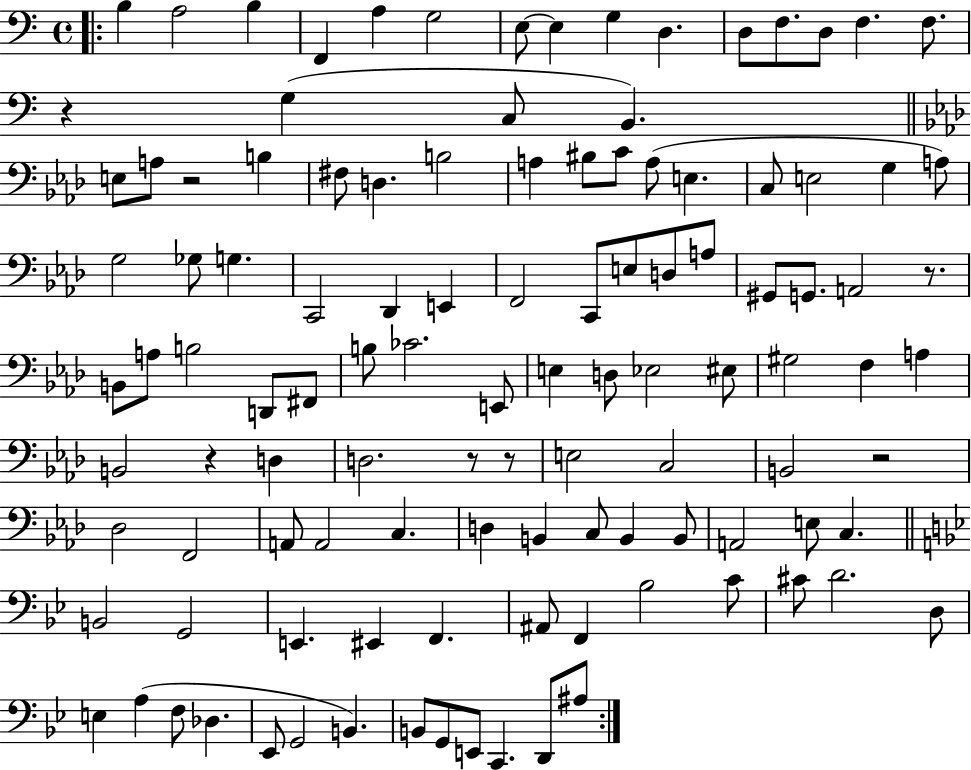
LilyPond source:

{
  \clef bass
  \time 4/4
  \defaultTimeSignature
  \key c \major
  \repeat volta 2 { \bar ".|:" b4 a2 b4 | f,4 a4 g2 | e8~ e4 g4 d4. | d8 f8. d8 f4. f8. | \break r4 g4( c8 b,4.) | \bar "||" \break \key f \minor e8 a8 r2 b4 | fis8 d4. b2 | a4 bis8 c'8 a8( e4. | c8 e2 g4 a8) | \break g2 ges8 g4. | c,2 des,4 e,4 | f,2 c,8 e8 d8 a8 | gis,8 g,8. a,2 r8. | \break b,8 a8 b2 d,8 fis,8 | b8 ces'2. e,8 | e4 d8 ees2 eis8 | gis2 f4 a4 | \break b,2 r4 d4 | d2. r8 r8 | e2 c2 | b,2 r2 | \break des2 f,2 | a,8 a,2 c4. | d4 b,4 c8 b,4 b,8 | a,2 e8 c4. | \break \bar "||" \break \key g \minor b,2 g,2 | e,4. eis,4 f,4. | ais,8 f,4 bes2 c'8 | cis'8 d'2. d8 | \break e4 a4( f8 des4. | ees,8 g,2 b,4.) | b,8 g,8 e,8 c,4. d,8 ais8 | }
}